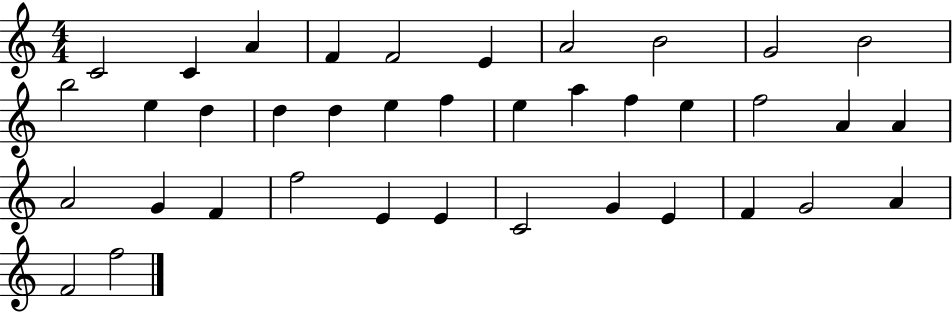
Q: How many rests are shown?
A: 0